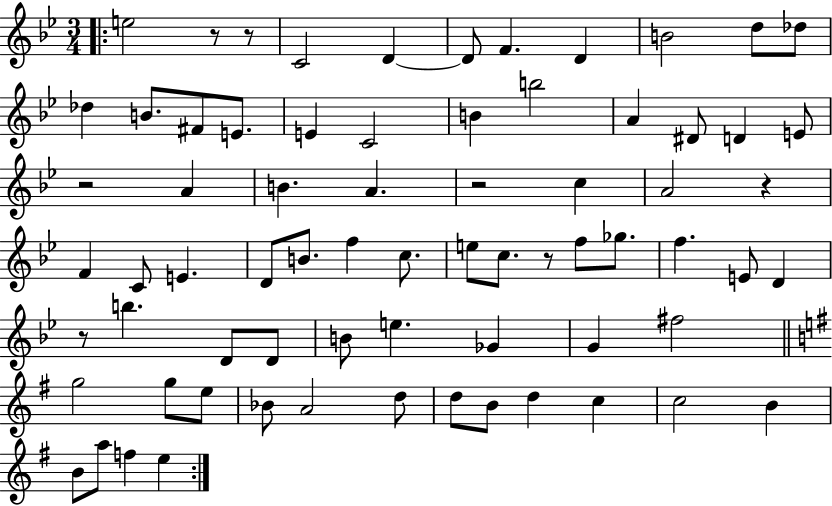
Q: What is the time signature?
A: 3/4